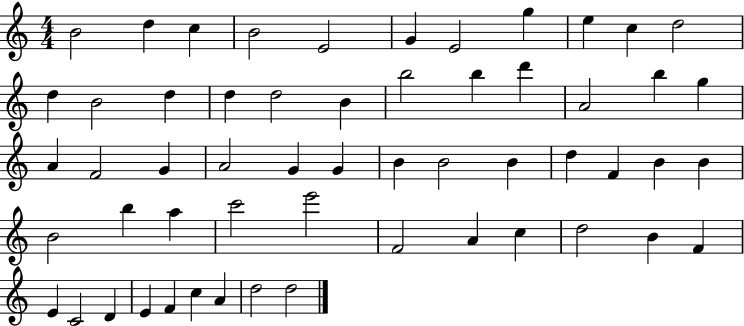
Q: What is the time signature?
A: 4/4